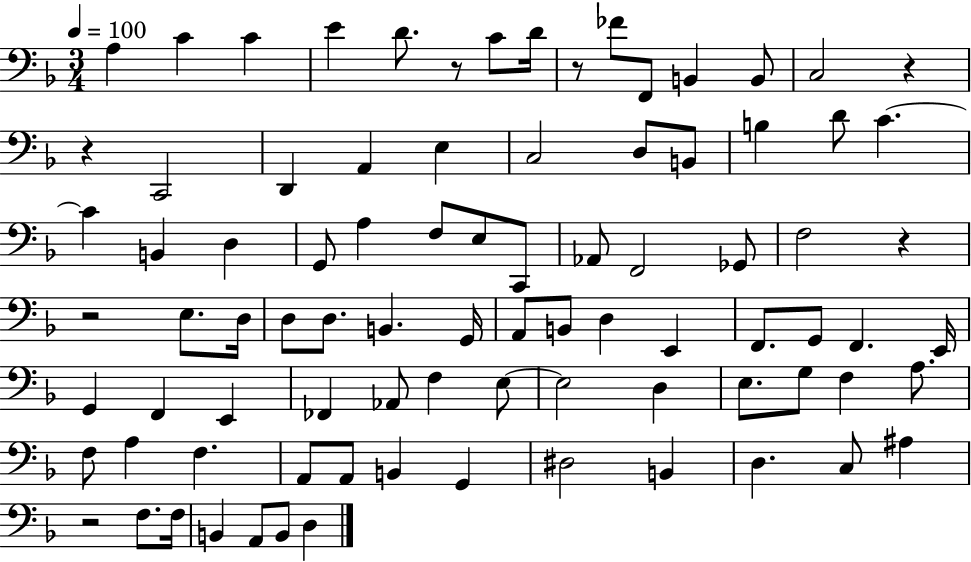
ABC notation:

X:1
T:
M:3/4
L:1/8
Q:1/4=100
K:F clef=bass
A,2 C2 C2 | E2 D3/2 z C D/2 | z _F =F,, =B,,2 =B,, | C,4 z2 |
z2 C,,4 | D,,2 A,,2 E,2 | C,4 D, =B,, | =B,2 D C3- |
C2 =B,,2 D,2 | G,, A,2 F, E, C,, | _A,, F,,4 _G,, | F,4 z2 |
z4 E,3/2 D,/2 | D, D,3/2 =B,,3 G,,/2 | A,, =B,, D,2 E,,2 | F,,3/2 G,, F,,3 E,,/2 |
G,,2 F,,2 E,,2 | _F,,2 _A,, =F,2 E,- | E,4 D,2 | E,3/2 G, F,2 A,3/2 |
F, A,2 F,3 | A,, A,, =B,,2 G,,2 | ^D,4 =B,,2 | D,3 C, ^A,2 |
z4 F,3/2 F,/2 | =B,,2 A,, =B,, D,2 |]